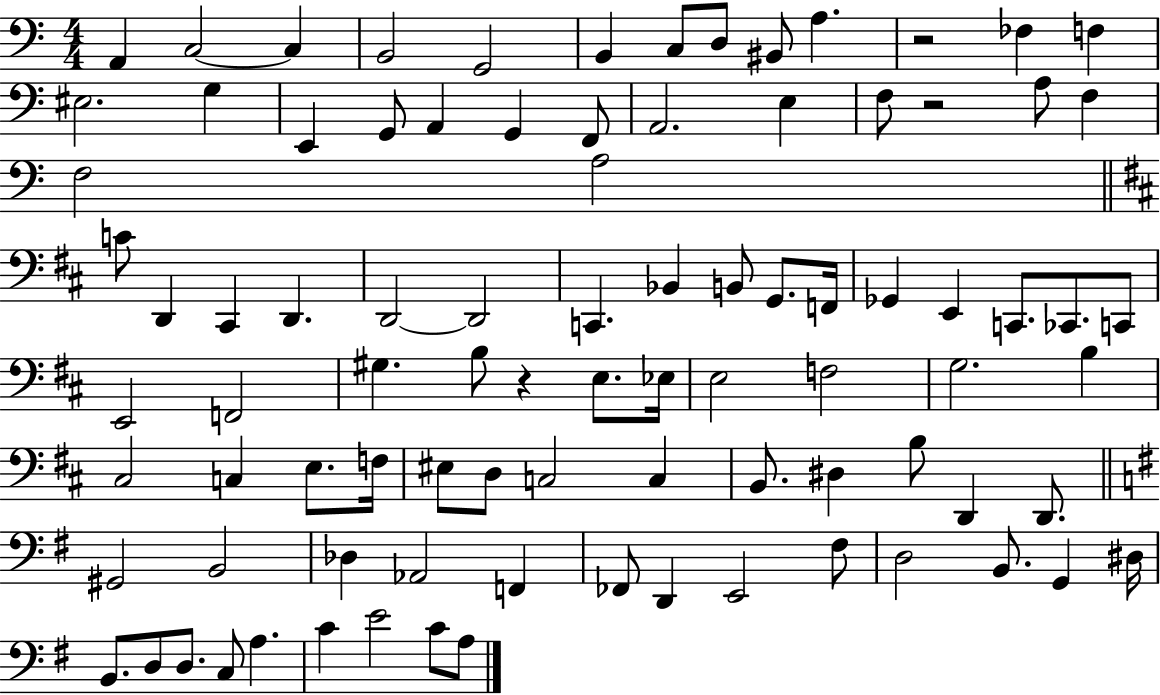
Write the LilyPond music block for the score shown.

{
  \clef bass
  \numericTimeSignature
  \time 4/4
  \key c \major
  a,4 c2~ c4 | b,2 g,2 | b,4 c8 d8 bis,8 a4. | r2 fes4 f4 | \break eis2. g4 | e,4 g,8 a,4 g,4 f,8 | a,2. e4 | f8 r2 a8 f4 | \break f2 a2 | \bar "||" \break \key d \major c'8 d,4 cis,4 d,4. | d,2~ d,2 | c,4. bes,4 b,8 g,8. f,16 | ges,4 e,4 c,8. ces,8. c,8 | \break e,2 f,2 | gis4. b8 r4 e8. ees16 | e2 f2 | g2. b4 | \break cis2 c4 e8. f16 | eis8 d8 c2 c4 | b,8. dis4 b8 d,4 d,8. | \bar "||" \break \key g \major gis,2 b,2 | des4 aes,2 f,4 | fes,8 d,4 e,2 fis8 | d2 b,8. g,4 dis16 | \break b,8. d8 d8. c8 a4. | c'4 e'2 c'8 a8 | \bar "|."
}